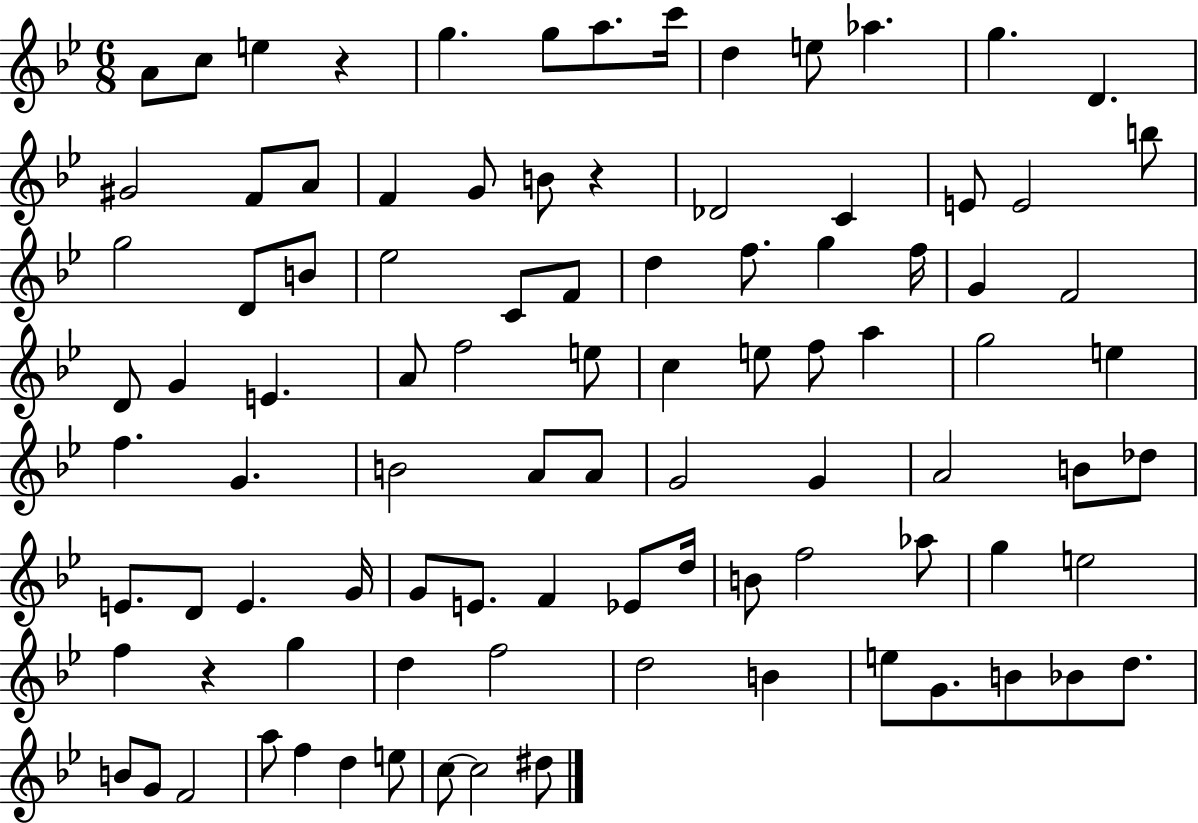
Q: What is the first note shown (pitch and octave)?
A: A4